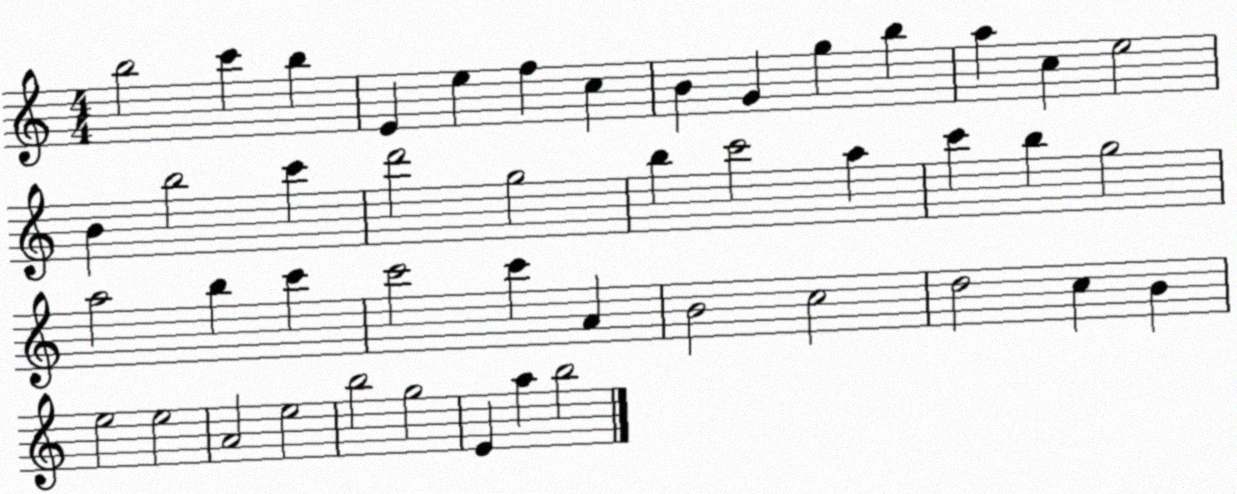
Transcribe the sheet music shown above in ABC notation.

X:1
T:
M:4/4
L:1/8
K:C
b4 c'2 b2 | E2 e2 f2 c2 | B2 G2 g2 b2 | a2 c2 e4 |
B2 b4 c'2 | d'4 g4 | b2 c'4 a2 | c'2 b2 g4 |
a4 b2 c'2 | c'4 c'2 A2 | B4 c4 | d4 c2 B2 |
e4 e4 | A4 e4 | b4 g4 | E2 a2 b4 |]